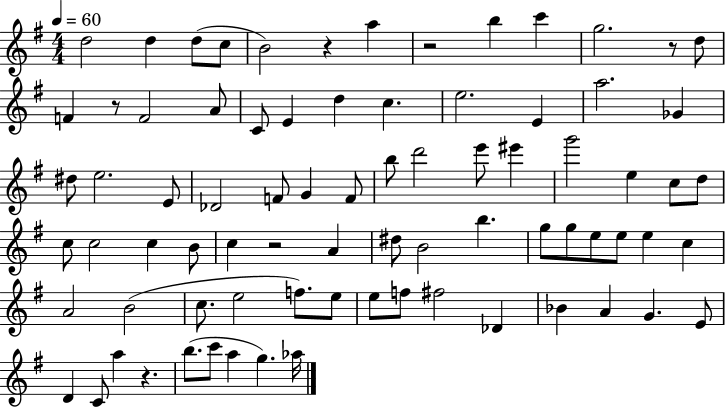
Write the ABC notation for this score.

X:1
T:
M:4/4
L:1/8
Q:1/4=60
K:G
d4 d2 (d c | B4) z2 a2 | z4 b2 c'2 | g6 z d |
=F2 z =F4 A | C E2 d2 c3 | e6 E2 | a6 _G2 |
^d e6 E | _D4 =F G2 =F | b d'4 e' ^e'2 | g'4 e2 c d |
c c4 c2 B | c2 z4 A2 | ^d B4 b3 | g g e e e2 c2 |
A4 (B4 | c3/2 e4 =f3/2) e | e =f ^f4 _D2 | _B2 A2 G3 E |
D2 C a2 z3 | (b3/2 c' a2 g3) _a/2 |]